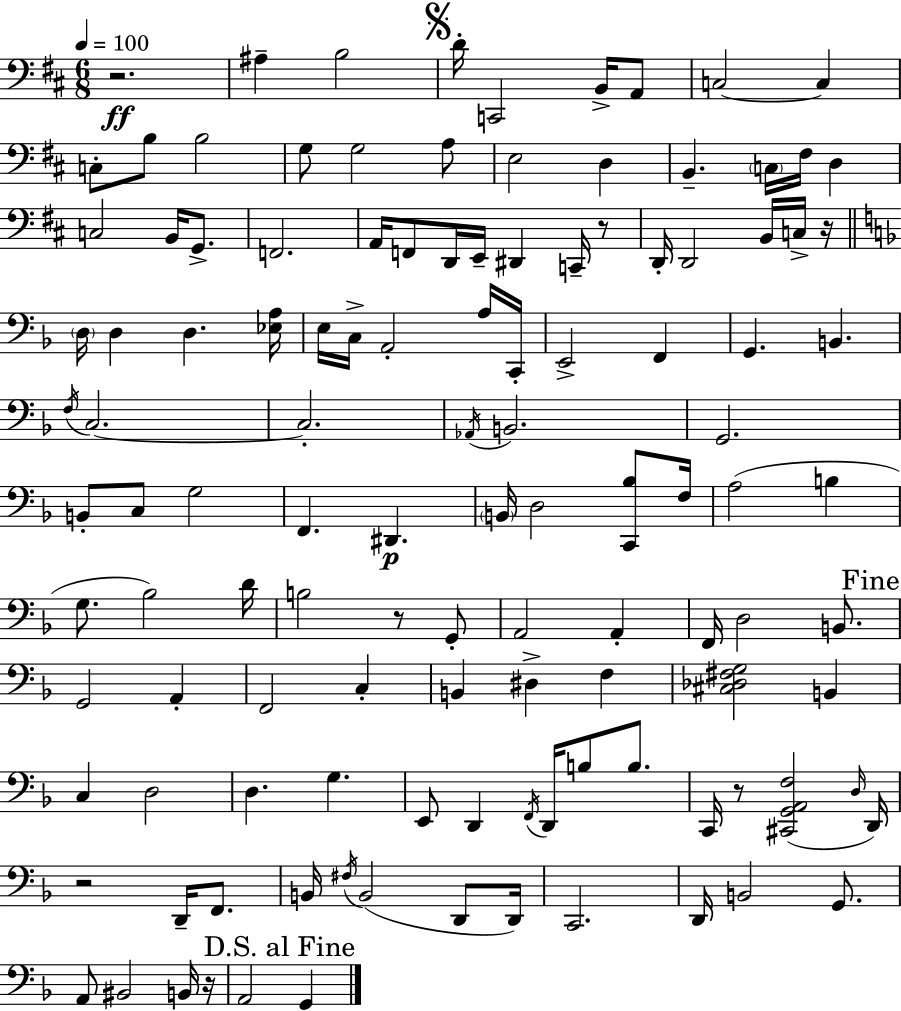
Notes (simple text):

R/h. A#3/q B3/h D4/s C2/h B2/s A2/e C3/h C3/q C3/e B3/e B3/h G3/e G3/h A3/e E3/h D3/q B2/q. C3/s F#3/s D3/q C3/h B2/s G2/e. F2/h. A2/s F2/e D2/s E2/s D#2/q C2/s R/e D2/s D2/h B2/s C3/s R/s D3/s D3/q D3/q. [Eb3,A3]/s E3/s C3/s A2/h A3/s C2/s E2/h F2/q G2/q. B2/q. {F3/s} C3/h. C3/h. {Ab2/s} B2/h. G2/h. B2/e C3/e G3/h F2/q. D#2/q. B2/s D3/h [C2,Bb3]/e F3/s A3/h B3/q G3/e. Bb3/h D4/s B3/h R/e G2/e A2/h A2/q F2/s D3/h B2/e. G2/h A2/q F2/h C3/q B2/q D#3/q F3/q [C#3,Db3,F#3,G3]/h B2/q C3/q D3/h D3/q. G3/q. E2/e D2/q {F2/s} D2/s B3/e B3/e. C2/s R/e [C#2,G2,A2,F3]/h {D3/s} D2/s R/h D2/s F2/e. B2/s {F#3/s} B2/h D2/e D2/s C2/h. D2/s B2/h G2/e. A2/e B#2/h B2/s R/s A2/h G2/q